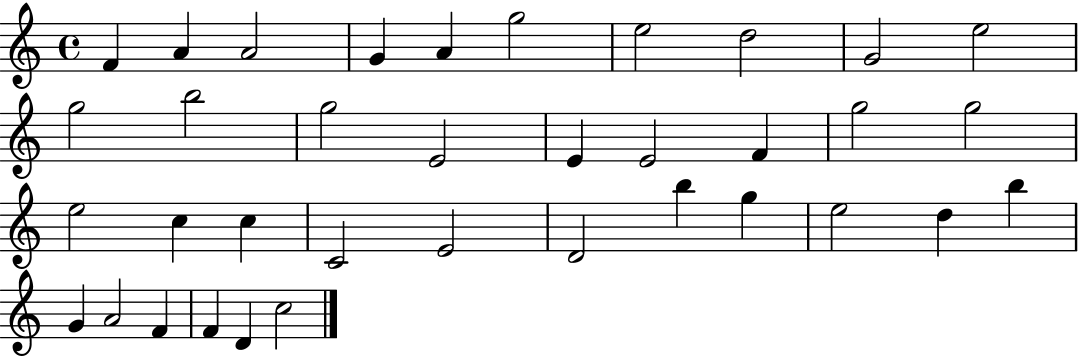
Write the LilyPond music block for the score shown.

{
  \clef treble
  \time 4/4
  \defaultTimeSignature
  \key c \major
  f'4 a'4 a'2 | g'4 a'4 g''2 | e''2 d''2 | g'2 e''2 | \break g''2 b''2 | g''2 e'2 | e'4 e'2 f'4 | g''2 g''2 | \break e''2 c''4 c''4 | c'2 e'2 | d'2 b''4 g''4 | e''2 d''4 b''4 | \break g'4 a'2 f'4 | f'4 d'4 c''2 | \bar "|."
}